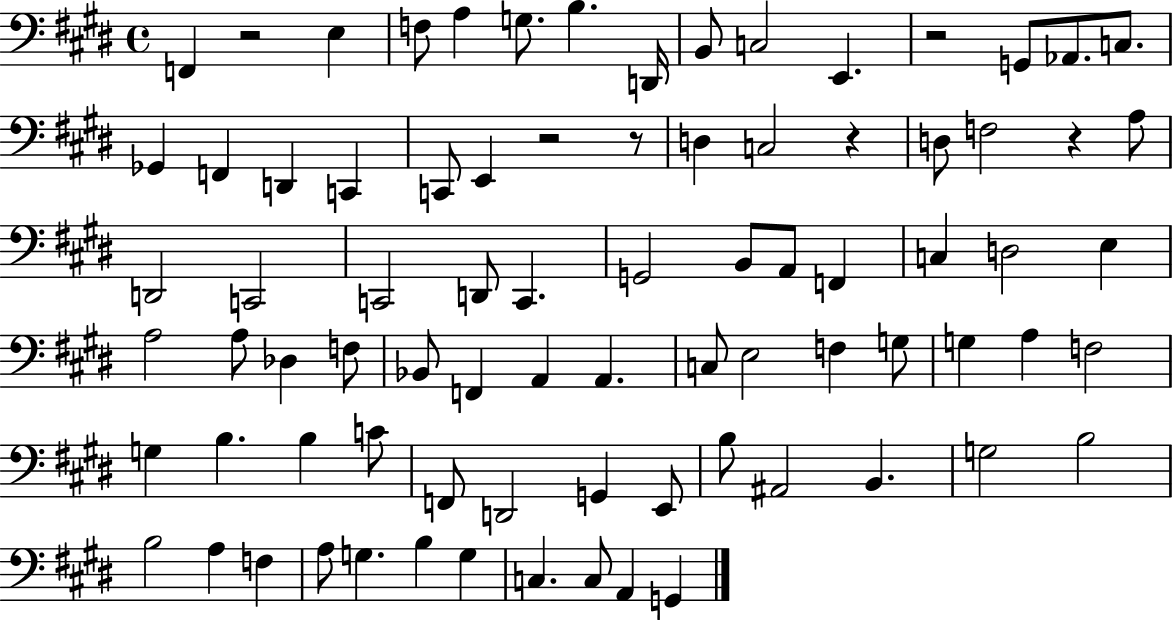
F2/q R/h E3/q F3/e A3/q G3/e. B3/q. D2/s B2/e C3/h E2/q. R/h G2/e Ab2/e. C3/e. Gb2/q F2/q D2/q C2/q C2/e E2/q R/h R/e D3/q C3/h R/q D3/e F3/h R/q A3/e D2/h C2/h C2/h D2/e C2/q. G2/h B2/e A2/e F2/q C3/q D3/h E3/q A3/h A3/e Db3/q F3/e Bb2/e F2/q A2/q A2/q. C3/e E3/h F3/q G3/e G3/q A3/q F3/h G3/q B3/q. B3/q C4/e F2/e D2/h G2/q E2/e B3/e A#2/h B2/q. G3/h B3/h B3/h A3/q F3/q A3/e G3/q. B3/q G3/q C3/q. C3/e A2/q G2/q